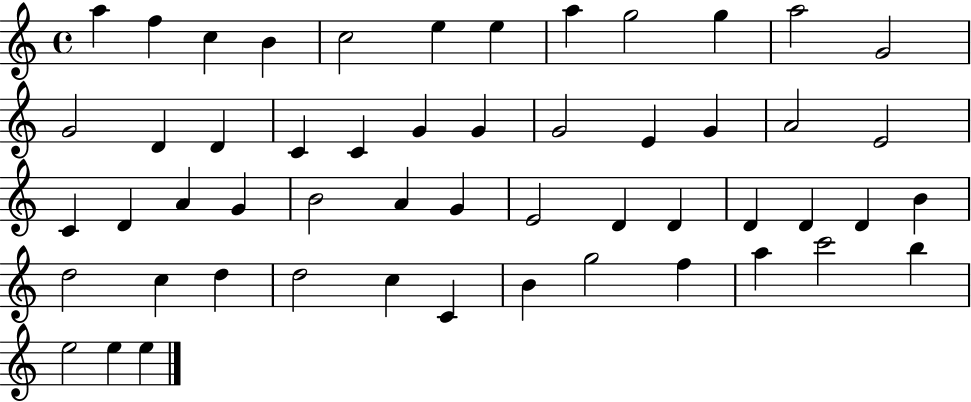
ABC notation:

X:1
T:
M:C
L:1/8
K:C
a2 f2 c2 B2 | c4 e2 e2 | a2 g4 g2 | a4 G4 |
G4 D2 D2 | C2 C2 G2 G2 | G4 E2 G2 | A4 E4 |
C2 D2 A2 G2 | B4 A2 G2 | E4 D2 D2 | D2 D2 D2 B2 |
d4 c2 d2 | d4 c2 C2 | B2 g4 f2 | a2 c'4 b2 |
e4 e2 e2 |]